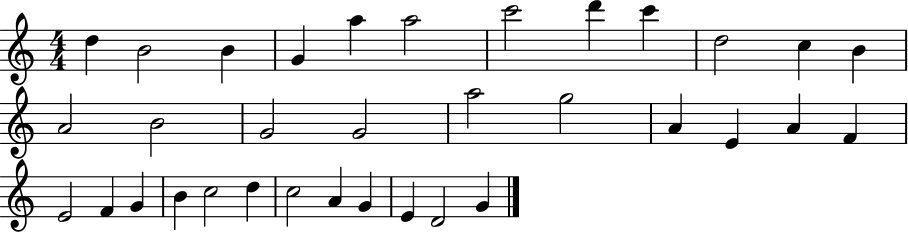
X:1
T:
M:4/4
L:1/8
K:C
d2 B4 B2 | G2 a2 a4 | c'4 d'2 c'2 | d4 c2 B2 |
A4 B4 | G4 G4 | a4 g4 | A2 E2 A2 F2 |
E4 F2 G2 | B2 c4 d2 | c4 A2 G2 | E2 D4 G2 |]